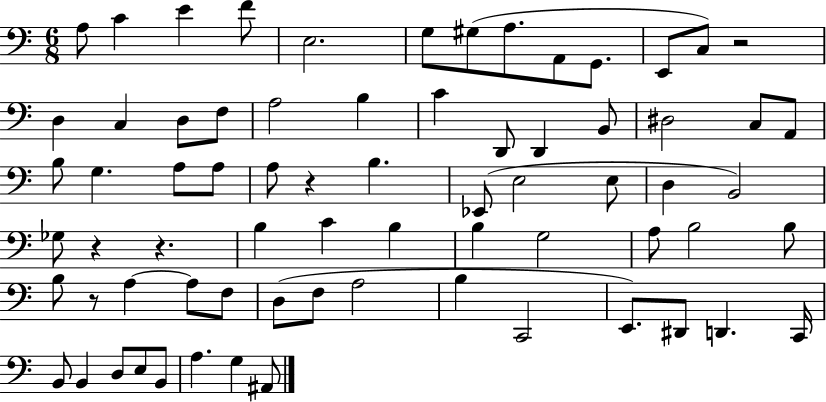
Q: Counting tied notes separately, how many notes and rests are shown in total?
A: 71